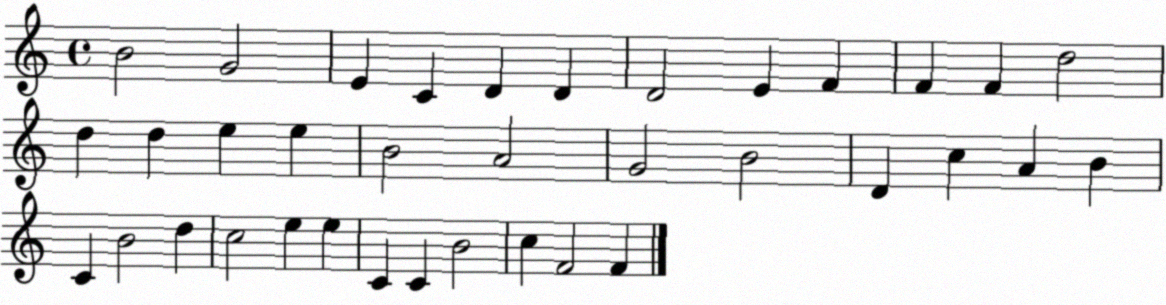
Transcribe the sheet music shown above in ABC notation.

X:1
T:
M:C
L:1/8
K:C
B4 G4 | E2 C2 D2 D2 | D4 E2 F2 | F2 F2 d4 |
d2 d2 e2 e2 | B4 A4 | G4 B4 | D2 c2 A2 B2 |
C2 B4 d2 | c4 e2 e2 | C2 C2 B4 | c2 F4 F2 |]